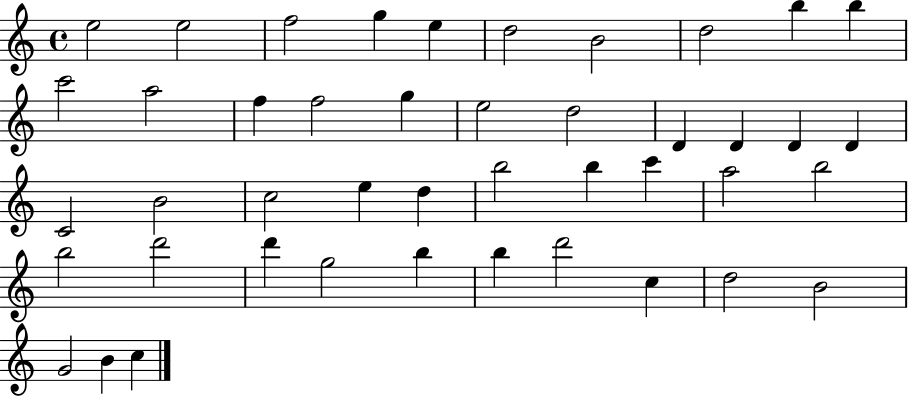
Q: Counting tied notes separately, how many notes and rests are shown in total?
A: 44